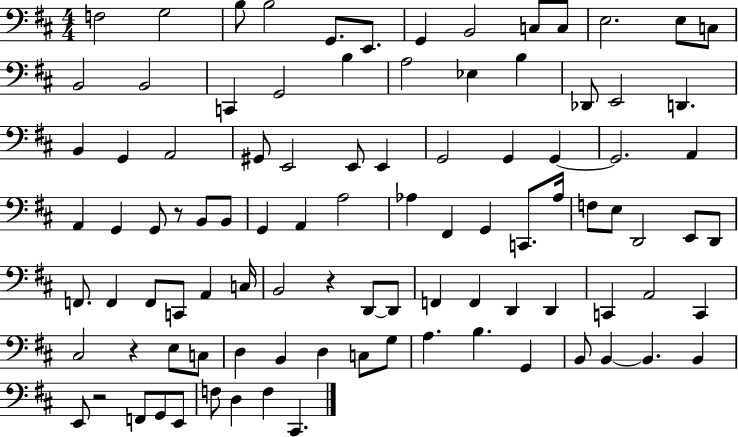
{
  \clef bass
  \numericTimeSignature
  \time 4/4
  \key d \major
  f2 g2 | b8 b2 g,8. e,8. | g,4 b,2 c8 c8 | e2. e8 c8 | \break b,2 b,2 | c,4 g,2 b4 | a2 ees4 b4 | des,8 e,2 d,4. | \break b,4 g,4 a,2 | gis,8 e,2 e,8 e,4 | g,2 g,4 g,4~ | g,2. a,4 | \break a,4 g,4 g,8 r8 b,8 b,8 | g,4 a,4 a2 | aes4 fis,4 g,4 c,8. aes16 | f8 e8 d,2 e,8 d,8 | \break f,8. f,4 f,8 c,8 a,4 c16 | b,2 r4 d,8~ d,8 | f,4 f,4 d,4 d,4 | c,4 a,2 c,4 | \break cis2 r4 e8 c8 | d4 b,4 d4 c8 g8 | a4. b4. g,4 | b,8 b,4~ b,4. b,4 | \break e,8 r2 f,8 g,8 e,8 | f8 d4 f4 cis,4. | \bar "|."
}